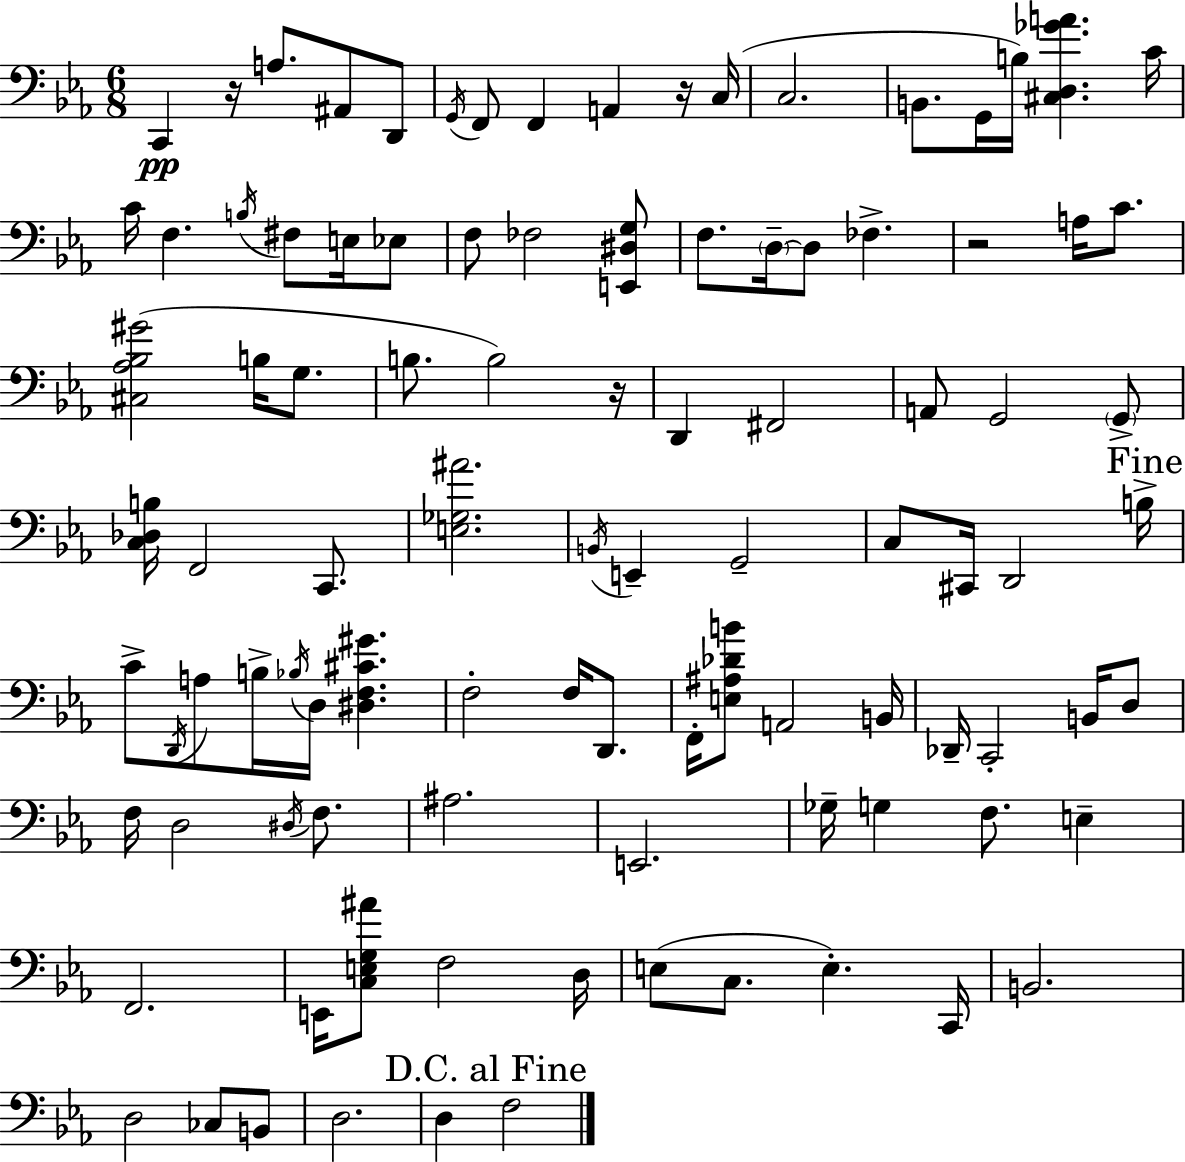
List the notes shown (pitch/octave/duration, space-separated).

C2/q R/s A3/e. A#2/e D2/e {G2/s} F2/e F2/q A2/q R/s C3/s C3/h. B2/e. G2/s B3/s [C#3,D3,Gb4,A4]/q. C4/s C4/s F3/q. {B3/s} F#3/e E3/s Eb3/e F3/e Fb3/h [E2,D#3,G3]/e F3/e. D3/s D3/e Fb3/q. R/h A3/s C4/e. [C#3,Ab3,Bb3,G#4]/h B3/s G3/e. B3/e. B3/h R/s D2/q F#2/h A2/e G2/h G2/e [C3,Db3,B3]/s F2/h C2/e. [E3,Gb3,A#4]/h. {B2/s} E2/q G2/h C3/e C#2/s D2/h B3/s C4/e {D2/s} A3/e B3/s {Bb3/s} D3/s [D#3,F3,C#4,G#4]/q. F3/h F3/s D2/e. F2/s [E3,A#3,Db4,B4]/e A2/h B2/s Db2/s C2/h B2/s D3/e F3/s D3/h {D#3/s} F3/e. A#3/h. E2/h. Gb3/s G3/q F3/e. E3/q F2/h. E2/s [C3,E3,G3,A#4]/e F3/h D3/s E3/e C3/e. E3/q. C2/s B2/h. D3/h Cb3/e B2/e D3/h. D3/q F3/h